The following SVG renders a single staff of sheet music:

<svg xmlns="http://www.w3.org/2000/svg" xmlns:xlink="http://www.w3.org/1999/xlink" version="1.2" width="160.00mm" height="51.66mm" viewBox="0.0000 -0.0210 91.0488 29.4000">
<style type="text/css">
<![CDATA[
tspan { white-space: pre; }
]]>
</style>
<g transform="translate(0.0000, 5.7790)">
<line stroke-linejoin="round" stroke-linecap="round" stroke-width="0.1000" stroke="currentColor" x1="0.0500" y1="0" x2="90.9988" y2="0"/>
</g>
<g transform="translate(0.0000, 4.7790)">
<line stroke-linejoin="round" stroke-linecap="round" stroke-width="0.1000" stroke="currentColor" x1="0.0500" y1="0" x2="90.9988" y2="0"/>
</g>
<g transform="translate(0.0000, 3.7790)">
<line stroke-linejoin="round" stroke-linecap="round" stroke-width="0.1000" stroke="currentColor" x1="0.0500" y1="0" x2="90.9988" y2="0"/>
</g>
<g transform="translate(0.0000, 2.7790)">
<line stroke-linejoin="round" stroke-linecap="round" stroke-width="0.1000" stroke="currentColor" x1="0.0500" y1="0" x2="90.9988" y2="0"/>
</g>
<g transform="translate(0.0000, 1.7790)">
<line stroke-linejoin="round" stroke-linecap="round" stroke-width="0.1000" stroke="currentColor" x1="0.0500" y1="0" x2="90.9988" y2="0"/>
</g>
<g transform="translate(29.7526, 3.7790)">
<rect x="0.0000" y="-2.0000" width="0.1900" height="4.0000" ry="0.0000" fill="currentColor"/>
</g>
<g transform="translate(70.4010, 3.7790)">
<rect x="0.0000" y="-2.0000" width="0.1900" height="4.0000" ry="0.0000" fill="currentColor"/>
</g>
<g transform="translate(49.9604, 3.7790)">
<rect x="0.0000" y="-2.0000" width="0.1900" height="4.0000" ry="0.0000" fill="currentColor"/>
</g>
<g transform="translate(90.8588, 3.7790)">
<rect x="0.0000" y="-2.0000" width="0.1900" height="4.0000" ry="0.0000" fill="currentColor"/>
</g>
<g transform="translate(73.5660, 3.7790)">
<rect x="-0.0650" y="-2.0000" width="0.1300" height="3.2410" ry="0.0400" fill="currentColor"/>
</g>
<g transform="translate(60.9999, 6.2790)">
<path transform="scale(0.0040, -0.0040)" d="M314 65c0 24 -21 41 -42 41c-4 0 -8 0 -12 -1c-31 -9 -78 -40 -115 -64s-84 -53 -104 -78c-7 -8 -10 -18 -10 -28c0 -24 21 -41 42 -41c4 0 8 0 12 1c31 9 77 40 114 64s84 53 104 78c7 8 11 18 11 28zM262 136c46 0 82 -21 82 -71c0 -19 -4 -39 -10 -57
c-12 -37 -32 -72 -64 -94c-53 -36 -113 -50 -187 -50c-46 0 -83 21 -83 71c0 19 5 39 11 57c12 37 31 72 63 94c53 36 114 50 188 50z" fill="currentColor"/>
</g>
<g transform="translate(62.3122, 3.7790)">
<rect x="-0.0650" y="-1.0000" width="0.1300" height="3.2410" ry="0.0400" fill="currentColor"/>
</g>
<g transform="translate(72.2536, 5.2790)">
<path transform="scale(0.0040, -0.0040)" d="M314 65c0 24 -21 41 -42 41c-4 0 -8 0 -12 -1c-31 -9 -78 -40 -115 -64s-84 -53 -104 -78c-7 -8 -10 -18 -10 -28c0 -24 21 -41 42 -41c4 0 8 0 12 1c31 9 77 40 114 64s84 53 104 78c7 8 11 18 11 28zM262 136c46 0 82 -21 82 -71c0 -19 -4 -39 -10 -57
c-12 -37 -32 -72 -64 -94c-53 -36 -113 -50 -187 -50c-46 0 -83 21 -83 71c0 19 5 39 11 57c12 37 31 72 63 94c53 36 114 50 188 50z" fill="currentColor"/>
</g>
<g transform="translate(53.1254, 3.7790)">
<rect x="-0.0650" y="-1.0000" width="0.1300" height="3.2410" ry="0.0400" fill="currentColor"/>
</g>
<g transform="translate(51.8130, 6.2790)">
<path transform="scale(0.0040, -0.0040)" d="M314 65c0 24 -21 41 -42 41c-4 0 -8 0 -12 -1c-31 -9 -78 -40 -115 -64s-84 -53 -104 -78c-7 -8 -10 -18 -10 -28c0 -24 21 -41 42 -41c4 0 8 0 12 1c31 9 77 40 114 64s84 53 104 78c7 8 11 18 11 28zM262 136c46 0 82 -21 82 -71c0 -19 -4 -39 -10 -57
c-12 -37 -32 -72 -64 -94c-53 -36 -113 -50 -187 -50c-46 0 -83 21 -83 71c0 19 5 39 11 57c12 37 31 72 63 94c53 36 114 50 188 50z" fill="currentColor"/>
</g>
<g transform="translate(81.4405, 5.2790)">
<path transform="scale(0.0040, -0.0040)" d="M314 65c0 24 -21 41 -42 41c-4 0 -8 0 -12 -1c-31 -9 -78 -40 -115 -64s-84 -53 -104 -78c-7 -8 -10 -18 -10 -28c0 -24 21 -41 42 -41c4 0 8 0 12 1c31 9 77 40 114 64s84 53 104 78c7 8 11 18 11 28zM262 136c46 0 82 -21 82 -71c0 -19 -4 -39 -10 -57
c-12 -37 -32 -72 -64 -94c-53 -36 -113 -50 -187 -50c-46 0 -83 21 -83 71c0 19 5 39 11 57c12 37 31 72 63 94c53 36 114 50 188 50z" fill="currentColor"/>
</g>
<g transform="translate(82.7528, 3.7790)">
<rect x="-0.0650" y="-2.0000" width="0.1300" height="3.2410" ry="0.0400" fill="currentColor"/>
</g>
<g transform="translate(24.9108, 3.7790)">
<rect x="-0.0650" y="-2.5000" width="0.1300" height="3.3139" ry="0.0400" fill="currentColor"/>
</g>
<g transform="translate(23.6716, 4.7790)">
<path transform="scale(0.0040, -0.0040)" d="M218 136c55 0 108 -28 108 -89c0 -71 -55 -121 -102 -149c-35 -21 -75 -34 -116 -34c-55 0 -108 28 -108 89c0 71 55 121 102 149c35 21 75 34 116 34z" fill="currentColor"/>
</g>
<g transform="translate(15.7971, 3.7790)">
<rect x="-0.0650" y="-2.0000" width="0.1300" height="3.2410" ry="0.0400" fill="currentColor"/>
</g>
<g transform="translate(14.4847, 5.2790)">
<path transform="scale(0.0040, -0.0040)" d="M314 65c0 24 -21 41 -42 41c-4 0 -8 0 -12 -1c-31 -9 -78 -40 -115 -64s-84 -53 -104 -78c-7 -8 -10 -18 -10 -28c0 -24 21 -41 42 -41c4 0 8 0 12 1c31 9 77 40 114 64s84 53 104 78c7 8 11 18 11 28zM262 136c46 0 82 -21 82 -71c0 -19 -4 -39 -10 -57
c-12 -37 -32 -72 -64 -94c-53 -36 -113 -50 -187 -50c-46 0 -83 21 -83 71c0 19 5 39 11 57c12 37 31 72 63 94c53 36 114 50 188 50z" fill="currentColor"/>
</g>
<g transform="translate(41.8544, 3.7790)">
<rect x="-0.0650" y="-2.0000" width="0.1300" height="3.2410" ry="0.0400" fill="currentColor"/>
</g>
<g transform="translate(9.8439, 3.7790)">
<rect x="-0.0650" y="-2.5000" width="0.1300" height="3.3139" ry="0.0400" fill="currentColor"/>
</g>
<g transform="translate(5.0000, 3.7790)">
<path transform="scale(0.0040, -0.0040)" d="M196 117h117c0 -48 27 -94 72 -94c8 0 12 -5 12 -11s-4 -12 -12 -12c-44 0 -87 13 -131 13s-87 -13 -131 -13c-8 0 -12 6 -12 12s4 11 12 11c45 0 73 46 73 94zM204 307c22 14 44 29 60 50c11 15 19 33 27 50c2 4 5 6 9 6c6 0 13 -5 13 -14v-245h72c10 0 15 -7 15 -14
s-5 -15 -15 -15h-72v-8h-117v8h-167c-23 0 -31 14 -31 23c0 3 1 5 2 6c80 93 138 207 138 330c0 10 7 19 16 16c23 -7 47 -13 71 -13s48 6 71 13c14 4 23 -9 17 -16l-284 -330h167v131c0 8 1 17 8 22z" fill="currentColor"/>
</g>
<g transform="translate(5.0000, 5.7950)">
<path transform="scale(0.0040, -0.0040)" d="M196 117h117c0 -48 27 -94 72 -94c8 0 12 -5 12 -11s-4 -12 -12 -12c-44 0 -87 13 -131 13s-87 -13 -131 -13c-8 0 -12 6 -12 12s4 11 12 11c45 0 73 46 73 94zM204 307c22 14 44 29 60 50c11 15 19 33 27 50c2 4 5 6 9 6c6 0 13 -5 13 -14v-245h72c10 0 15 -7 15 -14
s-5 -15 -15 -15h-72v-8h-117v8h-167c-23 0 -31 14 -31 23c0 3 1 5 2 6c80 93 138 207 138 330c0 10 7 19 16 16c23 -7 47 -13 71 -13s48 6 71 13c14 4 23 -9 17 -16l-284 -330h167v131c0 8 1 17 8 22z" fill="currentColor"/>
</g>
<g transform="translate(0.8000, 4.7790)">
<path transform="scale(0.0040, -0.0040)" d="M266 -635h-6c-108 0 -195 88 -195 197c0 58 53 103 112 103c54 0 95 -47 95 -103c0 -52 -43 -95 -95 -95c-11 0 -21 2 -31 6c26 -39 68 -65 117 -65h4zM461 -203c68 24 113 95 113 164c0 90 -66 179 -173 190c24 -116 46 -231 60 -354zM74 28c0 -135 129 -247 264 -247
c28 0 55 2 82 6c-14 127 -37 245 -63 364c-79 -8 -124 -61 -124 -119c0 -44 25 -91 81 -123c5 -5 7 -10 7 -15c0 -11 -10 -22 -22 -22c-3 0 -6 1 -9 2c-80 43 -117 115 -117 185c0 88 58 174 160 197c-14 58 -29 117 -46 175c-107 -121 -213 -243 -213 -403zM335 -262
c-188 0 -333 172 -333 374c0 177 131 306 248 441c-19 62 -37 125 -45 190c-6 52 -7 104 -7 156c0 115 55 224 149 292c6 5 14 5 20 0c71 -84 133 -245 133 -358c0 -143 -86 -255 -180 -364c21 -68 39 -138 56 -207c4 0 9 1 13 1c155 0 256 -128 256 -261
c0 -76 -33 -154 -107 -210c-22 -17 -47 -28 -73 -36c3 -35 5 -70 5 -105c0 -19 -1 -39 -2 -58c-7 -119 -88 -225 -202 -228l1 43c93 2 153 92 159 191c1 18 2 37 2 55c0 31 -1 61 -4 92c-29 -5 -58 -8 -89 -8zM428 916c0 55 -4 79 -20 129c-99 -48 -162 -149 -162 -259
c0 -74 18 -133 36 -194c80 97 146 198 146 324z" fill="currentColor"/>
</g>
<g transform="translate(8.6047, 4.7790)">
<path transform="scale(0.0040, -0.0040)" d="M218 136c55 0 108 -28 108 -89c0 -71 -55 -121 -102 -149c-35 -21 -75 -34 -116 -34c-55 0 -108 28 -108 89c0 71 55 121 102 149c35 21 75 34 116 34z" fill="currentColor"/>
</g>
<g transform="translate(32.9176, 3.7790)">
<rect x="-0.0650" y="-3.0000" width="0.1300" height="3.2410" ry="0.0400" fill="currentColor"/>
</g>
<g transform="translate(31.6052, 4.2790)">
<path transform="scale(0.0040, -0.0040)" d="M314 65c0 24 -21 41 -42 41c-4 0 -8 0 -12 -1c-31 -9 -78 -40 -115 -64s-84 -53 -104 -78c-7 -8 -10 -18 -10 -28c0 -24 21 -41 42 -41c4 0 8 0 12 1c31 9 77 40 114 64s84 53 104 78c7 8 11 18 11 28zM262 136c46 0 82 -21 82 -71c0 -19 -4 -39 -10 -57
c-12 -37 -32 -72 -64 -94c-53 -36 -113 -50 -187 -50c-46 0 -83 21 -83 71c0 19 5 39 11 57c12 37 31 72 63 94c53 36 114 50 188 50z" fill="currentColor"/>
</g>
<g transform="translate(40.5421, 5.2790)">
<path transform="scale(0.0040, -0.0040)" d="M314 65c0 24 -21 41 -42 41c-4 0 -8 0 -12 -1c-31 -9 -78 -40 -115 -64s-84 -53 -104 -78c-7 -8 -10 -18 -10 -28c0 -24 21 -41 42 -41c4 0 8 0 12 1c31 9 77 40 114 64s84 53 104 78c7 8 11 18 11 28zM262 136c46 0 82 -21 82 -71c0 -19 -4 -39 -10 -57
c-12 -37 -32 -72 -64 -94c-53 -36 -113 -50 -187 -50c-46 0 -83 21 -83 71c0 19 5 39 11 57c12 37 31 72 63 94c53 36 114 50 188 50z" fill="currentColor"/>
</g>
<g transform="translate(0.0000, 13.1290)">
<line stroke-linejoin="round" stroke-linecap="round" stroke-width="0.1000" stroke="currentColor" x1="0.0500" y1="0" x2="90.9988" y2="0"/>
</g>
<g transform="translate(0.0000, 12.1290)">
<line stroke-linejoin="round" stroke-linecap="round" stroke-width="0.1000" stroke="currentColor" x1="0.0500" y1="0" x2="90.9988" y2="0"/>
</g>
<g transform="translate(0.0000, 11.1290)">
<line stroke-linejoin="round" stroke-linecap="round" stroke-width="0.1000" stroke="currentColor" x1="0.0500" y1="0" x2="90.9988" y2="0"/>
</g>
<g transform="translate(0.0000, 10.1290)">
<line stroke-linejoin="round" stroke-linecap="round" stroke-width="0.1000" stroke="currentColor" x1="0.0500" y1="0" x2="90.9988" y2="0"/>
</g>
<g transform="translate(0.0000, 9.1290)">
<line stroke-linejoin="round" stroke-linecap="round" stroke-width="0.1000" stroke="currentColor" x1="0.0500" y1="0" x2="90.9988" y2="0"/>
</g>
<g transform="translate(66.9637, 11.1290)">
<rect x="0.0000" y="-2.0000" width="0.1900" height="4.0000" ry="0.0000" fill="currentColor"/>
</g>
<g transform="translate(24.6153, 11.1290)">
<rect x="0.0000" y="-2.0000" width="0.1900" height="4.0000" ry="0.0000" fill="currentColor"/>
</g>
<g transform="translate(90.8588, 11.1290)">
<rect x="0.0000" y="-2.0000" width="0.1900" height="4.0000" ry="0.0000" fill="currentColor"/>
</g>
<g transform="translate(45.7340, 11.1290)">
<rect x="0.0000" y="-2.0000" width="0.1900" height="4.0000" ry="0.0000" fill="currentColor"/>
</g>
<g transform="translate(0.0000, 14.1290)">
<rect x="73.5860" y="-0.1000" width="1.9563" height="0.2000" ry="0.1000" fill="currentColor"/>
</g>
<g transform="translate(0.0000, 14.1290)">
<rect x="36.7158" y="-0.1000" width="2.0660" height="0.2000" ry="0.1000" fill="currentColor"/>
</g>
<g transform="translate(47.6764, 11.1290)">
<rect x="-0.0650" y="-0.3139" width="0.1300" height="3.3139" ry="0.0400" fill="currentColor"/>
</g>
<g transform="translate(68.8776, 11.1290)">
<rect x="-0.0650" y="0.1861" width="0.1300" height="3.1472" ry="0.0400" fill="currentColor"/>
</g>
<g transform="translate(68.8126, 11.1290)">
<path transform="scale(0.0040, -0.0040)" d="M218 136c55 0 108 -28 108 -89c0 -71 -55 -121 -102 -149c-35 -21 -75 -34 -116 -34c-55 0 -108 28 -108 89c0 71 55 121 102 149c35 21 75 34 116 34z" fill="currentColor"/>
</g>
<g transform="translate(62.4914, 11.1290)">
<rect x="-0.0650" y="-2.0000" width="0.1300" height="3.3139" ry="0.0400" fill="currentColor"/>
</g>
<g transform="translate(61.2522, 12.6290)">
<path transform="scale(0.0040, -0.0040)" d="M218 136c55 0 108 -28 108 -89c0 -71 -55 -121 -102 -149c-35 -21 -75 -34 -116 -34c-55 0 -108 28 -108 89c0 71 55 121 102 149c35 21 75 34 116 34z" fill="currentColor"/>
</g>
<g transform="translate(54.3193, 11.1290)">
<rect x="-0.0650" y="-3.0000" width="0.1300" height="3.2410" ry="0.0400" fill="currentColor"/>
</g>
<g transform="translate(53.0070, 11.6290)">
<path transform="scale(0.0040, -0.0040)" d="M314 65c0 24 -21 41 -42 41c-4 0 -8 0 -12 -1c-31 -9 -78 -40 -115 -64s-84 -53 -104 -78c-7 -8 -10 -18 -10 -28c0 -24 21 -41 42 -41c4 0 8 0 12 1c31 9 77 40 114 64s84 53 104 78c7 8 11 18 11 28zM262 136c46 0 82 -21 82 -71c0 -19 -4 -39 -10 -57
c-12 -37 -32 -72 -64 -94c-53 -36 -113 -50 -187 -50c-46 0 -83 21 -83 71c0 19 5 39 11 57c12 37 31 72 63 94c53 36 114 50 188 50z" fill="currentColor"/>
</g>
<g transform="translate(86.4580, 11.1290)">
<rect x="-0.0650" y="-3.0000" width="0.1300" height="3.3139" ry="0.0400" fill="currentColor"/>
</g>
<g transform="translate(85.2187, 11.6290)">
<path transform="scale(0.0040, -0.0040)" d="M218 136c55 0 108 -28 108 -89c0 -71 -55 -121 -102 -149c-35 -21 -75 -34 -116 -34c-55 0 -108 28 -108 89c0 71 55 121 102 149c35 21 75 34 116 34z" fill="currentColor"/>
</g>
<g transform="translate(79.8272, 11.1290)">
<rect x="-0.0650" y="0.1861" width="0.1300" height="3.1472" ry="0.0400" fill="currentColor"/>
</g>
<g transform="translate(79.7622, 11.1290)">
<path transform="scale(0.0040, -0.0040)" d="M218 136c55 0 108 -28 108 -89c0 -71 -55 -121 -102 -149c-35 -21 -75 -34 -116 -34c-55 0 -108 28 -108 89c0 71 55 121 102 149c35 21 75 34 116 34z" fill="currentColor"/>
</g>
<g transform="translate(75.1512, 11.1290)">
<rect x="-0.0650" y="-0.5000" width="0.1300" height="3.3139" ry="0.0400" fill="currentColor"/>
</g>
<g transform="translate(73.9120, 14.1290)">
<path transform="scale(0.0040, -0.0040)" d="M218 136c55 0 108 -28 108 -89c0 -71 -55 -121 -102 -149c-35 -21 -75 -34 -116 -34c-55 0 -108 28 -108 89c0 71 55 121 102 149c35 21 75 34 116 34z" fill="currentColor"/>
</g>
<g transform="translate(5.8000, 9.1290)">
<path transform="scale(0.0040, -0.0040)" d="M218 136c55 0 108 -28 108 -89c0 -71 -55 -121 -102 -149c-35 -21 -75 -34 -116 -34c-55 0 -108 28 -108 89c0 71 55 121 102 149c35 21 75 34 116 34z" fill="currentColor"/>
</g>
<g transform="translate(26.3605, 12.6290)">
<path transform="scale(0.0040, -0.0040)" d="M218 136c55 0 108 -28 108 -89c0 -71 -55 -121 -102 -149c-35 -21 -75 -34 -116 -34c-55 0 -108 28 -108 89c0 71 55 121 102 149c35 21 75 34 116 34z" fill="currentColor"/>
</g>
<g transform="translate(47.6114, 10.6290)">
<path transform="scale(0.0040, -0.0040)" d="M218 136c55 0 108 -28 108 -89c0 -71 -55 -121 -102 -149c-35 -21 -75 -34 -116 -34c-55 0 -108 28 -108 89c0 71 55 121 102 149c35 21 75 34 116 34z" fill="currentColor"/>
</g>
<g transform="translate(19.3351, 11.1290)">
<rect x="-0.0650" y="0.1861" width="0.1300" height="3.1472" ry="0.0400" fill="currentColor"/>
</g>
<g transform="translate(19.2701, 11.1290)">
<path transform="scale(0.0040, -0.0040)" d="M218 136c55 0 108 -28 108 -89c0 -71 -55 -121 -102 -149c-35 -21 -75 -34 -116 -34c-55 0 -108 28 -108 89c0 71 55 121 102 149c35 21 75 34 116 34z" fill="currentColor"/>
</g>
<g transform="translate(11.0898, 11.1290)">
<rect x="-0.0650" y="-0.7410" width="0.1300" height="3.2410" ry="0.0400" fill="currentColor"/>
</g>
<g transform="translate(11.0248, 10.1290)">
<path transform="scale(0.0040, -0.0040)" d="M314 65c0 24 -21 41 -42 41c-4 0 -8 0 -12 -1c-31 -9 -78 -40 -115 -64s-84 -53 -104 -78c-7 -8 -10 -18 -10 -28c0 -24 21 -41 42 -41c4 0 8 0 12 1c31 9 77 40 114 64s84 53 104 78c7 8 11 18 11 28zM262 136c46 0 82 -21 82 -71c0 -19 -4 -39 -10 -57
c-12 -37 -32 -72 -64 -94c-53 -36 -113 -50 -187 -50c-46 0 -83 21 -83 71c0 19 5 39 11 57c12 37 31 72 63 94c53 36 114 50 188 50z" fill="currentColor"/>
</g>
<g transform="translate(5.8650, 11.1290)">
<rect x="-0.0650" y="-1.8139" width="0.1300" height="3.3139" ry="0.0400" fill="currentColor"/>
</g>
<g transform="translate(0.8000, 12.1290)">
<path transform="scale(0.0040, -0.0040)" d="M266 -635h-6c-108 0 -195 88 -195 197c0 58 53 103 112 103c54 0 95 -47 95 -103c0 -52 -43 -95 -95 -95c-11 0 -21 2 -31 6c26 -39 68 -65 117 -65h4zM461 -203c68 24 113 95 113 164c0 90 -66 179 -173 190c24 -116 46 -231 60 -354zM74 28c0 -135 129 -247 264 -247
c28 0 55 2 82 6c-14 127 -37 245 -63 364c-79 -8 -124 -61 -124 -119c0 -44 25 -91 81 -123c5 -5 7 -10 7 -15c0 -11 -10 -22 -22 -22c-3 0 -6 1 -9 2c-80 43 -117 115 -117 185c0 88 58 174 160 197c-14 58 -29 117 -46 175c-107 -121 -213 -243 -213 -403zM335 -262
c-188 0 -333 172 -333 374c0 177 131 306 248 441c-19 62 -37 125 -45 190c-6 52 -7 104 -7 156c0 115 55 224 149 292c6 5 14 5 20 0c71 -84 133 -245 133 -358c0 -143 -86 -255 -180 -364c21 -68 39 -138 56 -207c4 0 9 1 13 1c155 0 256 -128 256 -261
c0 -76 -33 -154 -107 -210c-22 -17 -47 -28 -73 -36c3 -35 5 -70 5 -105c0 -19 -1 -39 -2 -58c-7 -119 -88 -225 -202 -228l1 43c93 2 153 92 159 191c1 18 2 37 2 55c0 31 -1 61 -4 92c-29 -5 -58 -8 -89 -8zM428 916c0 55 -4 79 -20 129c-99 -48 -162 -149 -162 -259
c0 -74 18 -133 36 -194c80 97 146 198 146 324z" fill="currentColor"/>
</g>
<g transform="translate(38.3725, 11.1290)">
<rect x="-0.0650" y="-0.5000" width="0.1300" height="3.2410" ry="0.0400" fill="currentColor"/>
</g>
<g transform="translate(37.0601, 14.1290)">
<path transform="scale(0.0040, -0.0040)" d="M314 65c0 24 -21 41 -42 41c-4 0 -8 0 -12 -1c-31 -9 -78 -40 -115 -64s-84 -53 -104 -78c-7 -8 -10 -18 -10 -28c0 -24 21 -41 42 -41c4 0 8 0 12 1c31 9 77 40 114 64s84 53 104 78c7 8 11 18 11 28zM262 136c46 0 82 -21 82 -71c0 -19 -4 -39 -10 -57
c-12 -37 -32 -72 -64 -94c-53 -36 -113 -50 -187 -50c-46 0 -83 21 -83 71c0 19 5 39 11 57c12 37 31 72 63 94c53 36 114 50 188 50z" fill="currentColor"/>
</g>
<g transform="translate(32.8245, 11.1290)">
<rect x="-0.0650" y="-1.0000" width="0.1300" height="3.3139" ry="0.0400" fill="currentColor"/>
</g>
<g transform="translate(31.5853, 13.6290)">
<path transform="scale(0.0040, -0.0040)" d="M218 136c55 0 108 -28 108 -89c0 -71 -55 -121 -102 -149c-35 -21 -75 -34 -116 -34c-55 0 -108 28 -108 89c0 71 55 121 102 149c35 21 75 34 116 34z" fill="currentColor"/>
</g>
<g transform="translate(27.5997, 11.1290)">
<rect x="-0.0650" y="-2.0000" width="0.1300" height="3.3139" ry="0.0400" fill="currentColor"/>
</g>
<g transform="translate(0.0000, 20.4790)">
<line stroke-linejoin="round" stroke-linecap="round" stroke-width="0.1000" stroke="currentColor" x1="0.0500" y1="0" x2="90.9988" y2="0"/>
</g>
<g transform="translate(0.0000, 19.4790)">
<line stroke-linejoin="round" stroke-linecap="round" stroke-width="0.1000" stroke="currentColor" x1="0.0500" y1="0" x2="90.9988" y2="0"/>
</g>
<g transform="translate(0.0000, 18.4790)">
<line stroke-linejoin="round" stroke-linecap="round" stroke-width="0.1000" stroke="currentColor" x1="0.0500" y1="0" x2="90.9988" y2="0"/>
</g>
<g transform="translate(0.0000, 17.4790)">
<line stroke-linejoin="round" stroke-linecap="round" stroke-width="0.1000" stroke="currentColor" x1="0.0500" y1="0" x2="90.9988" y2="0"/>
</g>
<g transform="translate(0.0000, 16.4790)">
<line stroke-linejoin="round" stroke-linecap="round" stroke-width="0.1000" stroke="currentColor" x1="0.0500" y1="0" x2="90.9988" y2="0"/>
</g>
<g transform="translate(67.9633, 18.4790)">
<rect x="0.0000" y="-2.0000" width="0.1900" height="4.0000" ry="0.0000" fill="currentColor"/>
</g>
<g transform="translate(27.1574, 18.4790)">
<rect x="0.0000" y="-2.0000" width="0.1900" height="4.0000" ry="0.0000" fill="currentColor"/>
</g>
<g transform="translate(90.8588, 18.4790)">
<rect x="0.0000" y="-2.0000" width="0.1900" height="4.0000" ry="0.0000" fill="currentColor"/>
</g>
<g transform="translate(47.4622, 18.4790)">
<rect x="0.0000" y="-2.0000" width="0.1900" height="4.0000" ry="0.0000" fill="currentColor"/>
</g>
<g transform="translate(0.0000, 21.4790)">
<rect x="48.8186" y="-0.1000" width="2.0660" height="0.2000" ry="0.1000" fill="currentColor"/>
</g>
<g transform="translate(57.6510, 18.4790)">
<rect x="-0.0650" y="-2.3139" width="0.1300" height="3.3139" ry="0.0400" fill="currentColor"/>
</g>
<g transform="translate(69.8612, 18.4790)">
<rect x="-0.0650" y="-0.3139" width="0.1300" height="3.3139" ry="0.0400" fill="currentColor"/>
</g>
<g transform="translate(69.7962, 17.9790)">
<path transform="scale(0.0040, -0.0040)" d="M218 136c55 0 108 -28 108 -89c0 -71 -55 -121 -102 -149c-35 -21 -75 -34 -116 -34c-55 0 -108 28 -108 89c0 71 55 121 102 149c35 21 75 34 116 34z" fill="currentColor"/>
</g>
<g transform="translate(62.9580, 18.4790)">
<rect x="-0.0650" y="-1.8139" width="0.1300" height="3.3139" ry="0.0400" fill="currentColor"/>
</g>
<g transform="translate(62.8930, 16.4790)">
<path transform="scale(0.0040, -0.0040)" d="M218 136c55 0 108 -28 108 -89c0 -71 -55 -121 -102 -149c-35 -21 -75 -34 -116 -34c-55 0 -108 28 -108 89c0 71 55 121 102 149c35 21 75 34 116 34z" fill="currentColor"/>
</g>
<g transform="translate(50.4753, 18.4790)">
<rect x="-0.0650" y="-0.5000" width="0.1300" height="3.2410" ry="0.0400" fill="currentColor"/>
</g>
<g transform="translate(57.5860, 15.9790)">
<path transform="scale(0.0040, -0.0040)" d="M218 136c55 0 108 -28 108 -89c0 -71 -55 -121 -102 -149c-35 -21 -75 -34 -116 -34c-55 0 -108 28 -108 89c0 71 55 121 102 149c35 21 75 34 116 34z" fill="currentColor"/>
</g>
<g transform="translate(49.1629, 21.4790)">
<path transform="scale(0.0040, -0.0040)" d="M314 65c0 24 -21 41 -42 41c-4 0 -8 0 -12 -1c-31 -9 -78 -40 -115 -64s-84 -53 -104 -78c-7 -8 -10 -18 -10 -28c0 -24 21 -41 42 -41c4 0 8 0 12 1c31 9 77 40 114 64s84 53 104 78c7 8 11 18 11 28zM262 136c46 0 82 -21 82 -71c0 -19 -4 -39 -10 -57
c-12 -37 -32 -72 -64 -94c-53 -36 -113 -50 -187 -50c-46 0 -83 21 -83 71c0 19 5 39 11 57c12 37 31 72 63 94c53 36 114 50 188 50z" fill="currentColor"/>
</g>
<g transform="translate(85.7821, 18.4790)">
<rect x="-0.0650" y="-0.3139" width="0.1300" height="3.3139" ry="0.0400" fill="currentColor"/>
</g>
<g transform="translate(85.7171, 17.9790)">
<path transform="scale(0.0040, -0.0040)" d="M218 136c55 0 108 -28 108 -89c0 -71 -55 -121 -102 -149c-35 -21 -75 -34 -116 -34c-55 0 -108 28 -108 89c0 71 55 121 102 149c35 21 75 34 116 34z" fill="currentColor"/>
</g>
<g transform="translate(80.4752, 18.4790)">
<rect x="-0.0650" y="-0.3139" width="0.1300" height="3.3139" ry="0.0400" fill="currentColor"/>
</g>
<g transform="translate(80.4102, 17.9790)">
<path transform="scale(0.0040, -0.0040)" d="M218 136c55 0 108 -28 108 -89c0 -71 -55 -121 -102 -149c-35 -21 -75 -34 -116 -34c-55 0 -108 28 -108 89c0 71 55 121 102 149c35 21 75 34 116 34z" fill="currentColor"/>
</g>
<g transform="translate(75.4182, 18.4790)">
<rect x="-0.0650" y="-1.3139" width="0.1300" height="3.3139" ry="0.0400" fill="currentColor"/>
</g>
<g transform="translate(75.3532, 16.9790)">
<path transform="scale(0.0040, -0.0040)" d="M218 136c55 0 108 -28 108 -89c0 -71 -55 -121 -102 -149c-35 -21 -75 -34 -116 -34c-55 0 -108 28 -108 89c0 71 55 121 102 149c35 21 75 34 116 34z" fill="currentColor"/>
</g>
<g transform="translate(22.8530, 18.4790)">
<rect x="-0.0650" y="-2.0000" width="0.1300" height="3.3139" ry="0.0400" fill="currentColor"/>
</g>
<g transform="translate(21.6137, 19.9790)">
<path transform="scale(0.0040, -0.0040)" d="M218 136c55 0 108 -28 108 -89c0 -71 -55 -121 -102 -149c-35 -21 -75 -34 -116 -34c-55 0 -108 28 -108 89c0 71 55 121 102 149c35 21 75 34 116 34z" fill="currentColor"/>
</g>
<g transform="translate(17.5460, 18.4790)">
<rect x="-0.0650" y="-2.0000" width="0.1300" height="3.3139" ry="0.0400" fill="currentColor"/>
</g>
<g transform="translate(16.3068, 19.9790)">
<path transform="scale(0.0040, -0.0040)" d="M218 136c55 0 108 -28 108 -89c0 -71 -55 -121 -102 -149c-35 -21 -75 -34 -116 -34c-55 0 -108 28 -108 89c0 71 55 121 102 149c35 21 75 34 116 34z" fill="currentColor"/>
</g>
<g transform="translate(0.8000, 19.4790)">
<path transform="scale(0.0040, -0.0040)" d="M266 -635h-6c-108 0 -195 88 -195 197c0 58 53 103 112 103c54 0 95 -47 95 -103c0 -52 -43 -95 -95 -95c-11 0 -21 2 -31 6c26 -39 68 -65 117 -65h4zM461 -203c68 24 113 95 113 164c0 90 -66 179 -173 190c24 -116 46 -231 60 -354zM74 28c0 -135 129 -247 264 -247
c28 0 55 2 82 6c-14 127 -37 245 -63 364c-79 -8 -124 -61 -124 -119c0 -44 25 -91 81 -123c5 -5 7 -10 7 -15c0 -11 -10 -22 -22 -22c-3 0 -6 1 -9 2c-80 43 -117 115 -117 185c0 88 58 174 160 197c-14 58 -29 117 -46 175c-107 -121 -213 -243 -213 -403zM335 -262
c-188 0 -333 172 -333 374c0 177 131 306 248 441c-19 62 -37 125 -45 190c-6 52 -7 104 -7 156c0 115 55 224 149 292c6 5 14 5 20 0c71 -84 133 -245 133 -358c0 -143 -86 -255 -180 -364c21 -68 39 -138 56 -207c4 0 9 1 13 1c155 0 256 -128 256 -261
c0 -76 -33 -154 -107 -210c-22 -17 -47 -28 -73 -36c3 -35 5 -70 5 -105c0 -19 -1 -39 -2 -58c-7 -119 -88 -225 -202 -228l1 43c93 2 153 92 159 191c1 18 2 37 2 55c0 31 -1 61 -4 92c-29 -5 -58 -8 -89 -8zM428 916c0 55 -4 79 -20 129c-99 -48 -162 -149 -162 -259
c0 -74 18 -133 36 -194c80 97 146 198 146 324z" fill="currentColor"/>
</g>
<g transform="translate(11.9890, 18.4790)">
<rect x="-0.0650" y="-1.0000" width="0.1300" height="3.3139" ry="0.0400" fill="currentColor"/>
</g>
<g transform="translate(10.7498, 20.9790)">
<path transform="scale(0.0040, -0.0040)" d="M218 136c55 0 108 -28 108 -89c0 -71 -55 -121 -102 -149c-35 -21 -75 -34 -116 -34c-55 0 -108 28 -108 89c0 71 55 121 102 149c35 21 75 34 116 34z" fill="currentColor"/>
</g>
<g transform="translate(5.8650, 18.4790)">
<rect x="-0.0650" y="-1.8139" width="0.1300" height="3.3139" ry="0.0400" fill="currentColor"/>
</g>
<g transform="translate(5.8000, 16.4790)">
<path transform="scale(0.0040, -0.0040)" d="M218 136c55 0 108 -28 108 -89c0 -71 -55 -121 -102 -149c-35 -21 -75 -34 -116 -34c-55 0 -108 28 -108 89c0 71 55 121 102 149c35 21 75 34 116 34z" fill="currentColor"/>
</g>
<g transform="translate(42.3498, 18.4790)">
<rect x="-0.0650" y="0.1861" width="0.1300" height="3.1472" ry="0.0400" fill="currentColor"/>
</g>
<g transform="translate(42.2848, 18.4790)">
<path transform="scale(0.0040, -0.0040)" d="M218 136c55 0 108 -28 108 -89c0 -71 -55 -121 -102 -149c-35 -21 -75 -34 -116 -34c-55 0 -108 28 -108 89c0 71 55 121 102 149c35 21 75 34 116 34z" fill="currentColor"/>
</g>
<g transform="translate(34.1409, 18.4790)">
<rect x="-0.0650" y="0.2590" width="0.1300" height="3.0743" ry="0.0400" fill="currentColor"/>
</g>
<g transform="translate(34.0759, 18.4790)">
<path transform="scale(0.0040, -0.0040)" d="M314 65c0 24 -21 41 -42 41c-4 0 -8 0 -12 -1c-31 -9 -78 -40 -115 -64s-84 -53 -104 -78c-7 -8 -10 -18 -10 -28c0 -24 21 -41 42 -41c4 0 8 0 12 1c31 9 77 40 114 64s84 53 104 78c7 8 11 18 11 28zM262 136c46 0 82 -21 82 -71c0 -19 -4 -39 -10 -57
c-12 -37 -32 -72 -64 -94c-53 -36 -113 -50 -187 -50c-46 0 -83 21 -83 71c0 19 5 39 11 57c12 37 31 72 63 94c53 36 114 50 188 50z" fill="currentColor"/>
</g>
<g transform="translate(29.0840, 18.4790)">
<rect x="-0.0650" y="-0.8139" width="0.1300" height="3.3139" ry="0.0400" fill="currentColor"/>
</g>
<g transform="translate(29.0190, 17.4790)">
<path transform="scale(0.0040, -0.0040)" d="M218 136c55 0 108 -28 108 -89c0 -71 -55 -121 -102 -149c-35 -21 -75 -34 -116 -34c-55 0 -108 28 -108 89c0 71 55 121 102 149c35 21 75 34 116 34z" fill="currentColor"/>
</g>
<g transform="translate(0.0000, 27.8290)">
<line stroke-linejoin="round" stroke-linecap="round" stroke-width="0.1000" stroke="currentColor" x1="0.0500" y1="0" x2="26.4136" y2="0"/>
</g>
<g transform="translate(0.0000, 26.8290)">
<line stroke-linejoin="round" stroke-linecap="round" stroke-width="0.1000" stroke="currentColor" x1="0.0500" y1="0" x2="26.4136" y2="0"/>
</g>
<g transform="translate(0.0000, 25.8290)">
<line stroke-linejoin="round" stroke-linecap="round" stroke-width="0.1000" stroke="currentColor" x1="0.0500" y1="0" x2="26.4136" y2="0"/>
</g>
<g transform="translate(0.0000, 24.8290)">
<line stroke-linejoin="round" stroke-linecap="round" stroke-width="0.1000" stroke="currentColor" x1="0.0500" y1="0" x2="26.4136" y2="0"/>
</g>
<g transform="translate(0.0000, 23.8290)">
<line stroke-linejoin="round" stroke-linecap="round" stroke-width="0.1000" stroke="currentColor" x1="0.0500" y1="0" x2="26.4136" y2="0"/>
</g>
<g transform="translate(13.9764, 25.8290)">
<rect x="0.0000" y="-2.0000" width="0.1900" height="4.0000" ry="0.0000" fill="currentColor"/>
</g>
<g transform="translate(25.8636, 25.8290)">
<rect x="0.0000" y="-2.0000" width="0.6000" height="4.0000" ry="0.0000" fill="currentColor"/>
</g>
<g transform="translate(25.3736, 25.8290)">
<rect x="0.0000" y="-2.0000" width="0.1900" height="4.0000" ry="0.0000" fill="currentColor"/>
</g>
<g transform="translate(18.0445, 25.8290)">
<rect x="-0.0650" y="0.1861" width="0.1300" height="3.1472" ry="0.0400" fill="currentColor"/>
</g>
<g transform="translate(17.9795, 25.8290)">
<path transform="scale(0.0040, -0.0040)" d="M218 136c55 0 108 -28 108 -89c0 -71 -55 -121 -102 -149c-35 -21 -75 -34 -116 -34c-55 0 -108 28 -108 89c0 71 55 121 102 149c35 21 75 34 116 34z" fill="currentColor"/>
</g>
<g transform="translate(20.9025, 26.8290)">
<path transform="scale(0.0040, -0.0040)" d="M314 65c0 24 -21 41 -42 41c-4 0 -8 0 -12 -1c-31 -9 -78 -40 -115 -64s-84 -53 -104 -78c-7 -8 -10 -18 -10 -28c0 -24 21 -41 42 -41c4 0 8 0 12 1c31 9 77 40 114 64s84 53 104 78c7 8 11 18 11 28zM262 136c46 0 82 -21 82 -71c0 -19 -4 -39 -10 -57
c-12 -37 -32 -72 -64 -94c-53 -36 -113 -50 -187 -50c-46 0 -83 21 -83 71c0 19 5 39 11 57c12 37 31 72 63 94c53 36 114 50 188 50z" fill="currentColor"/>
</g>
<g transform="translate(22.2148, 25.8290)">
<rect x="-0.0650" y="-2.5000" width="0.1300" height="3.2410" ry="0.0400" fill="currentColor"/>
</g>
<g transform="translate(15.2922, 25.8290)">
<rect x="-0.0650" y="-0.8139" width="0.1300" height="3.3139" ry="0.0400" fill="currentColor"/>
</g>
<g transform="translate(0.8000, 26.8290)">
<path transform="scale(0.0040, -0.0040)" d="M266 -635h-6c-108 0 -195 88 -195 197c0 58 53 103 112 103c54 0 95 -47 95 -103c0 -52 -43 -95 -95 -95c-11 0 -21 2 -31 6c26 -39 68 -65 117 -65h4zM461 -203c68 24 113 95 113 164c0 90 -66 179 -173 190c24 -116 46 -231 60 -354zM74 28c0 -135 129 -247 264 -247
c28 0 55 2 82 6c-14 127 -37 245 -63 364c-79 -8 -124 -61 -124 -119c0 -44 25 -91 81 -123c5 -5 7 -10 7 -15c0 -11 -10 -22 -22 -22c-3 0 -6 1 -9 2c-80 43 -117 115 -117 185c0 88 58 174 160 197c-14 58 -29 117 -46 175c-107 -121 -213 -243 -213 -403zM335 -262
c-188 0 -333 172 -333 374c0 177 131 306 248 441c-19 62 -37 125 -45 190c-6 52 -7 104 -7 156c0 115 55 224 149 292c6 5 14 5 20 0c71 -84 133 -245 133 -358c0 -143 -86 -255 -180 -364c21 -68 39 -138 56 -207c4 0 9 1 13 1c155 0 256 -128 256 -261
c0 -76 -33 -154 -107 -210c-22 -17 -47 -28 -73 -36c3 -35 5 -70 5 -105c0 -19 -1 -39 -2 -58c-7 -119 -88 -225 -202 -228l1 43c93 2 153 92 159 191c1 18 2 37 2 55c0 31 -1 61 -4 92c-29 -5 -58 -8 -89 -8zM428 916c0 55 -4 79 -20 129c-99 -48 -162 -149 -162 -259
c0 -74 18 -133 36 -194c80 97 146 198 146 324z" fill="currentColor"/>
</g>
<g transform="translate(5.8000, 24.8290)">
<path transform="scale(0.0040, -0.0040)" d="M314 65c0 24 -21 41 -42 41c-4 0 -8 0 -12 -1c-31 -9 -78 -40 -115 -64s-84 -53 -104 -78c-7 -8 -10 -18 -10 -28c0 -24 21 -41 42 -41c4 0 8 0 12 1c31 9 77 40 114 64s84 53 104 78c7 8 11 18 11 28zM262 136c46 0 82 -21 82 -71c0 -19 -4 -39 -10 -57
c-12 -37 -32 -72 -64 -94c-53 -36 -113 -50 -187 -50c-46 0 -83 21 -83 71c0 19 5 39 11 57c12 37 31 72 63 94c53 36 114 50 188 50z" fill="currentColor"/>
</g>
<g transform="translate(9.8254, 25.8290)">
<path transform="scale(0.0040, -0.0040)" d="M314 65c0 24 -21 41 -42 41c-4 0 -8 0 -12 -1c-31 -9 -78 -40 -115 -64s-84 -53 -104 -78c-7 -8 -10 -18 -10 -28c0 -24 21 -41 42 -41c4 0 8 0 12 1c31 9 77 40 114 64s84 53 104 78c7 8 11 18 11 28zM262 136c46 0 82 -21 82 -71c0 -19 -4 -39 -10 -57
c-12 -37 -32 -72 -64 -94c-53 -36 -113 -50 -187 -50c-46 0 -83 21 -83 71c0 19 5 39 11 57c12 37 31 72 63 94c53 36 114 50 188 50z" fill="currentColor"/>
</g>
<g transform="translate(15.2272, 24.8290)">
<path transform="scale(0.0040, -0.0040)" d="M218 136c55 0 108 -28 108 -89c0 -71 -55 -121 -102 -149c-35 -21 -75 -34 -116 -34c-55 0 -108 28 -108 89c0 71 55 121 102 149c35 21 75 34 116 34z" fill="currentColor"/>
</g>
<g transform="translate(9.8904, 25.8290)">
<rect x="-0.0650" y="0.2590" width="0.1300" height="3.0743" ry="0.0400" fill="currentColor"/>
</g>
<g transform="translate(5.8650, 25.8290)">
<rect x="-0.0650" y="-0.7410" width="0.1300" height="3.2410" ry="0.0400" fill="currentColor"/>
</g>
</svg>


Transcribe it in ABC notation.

X:1
T:
M:4/4
L:1/8
K:C
G2 F4 G2 | A4 F4 | D4 D4 | F4 F4 |
f2 d4 B2 | F2 D2 C4 | c2 A4 F2 | B2 C2 B2 A2 |
f2 D2 F2 F2 | d2 B4 B2 | C4 g2 f2 | c2 e2 c2 c2 |
d4 B4 | d2 B2 G4 |]